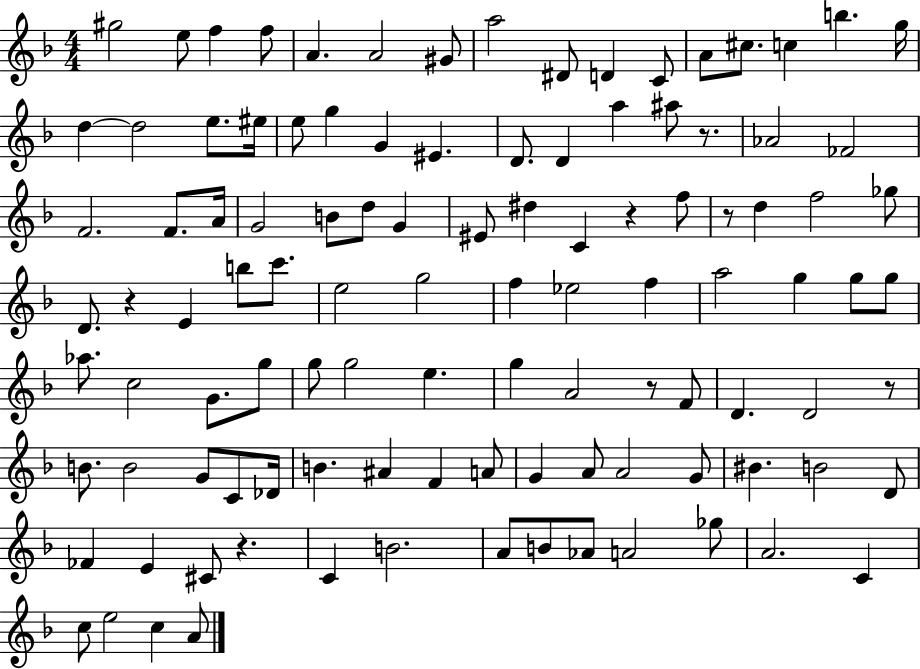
G#5/h E5/e F5/q F5/e A4/q. A4/h G#4/e A5/h D#4/e D4/q C4/e A4/e C#5/e. C5/q B5/q. G5/s D5/q D5/h E5/e. E#5/s E5/e G5/q G4/q E#4/q. D4/e. D4/q A5/q A#5/e R/e. Ab4/h Fb4/h F4/h. F4/e. A4/s G4/h B4/e D5/e G4/q E#4/e D#5/q C4/q R/q F5/e R/e D5/q F5/h Gb5/e D4/e. R/q E4/q B5/e C6/e. E5/h G5/h F5/q Eb5/h F5/q A5/h G5/q G5/e G5/e Ab5/e. C5/h G4/e. G5/e G5/e G5/h E5/q. G5/q A4/h R/e F4/e D4/q. D4/h R/e B4/e. B4/h G4/e C4/e Db4/s B4/q. A#4/q F4/q A4/e G4/q A4/e A4/h G4/e B#4/q. B4/h D4/e Fb4/q E4/q C#4/e R/q. C4/q B4/h. A4/e B4/e Ab4/e A4/h Gb5/e A4/h. C4/q C5/e E5/h C5/q A4/e